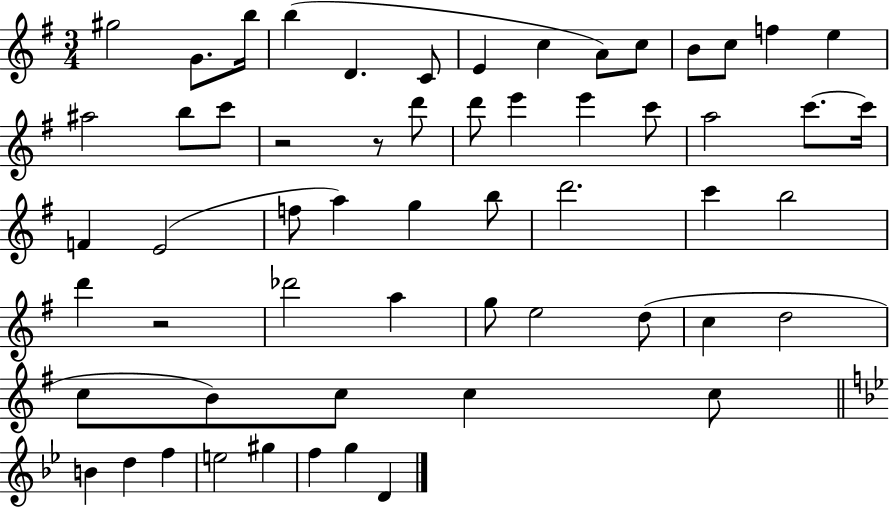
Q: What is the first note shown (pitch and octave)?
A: G#5